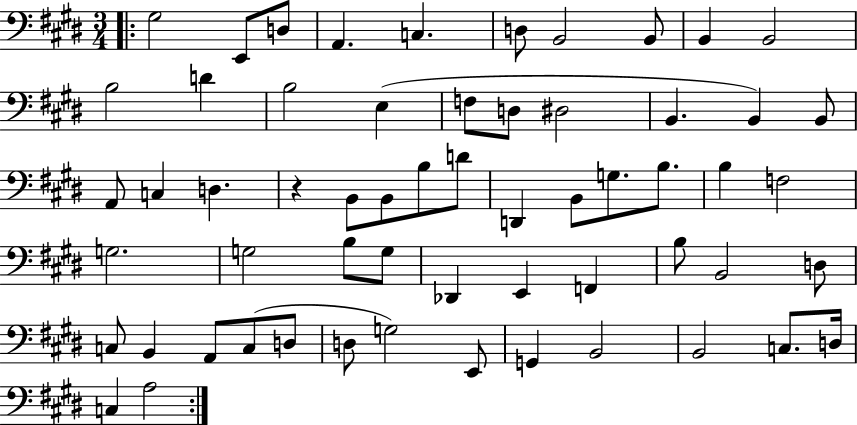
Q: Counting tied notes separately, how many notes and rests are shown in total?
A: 59